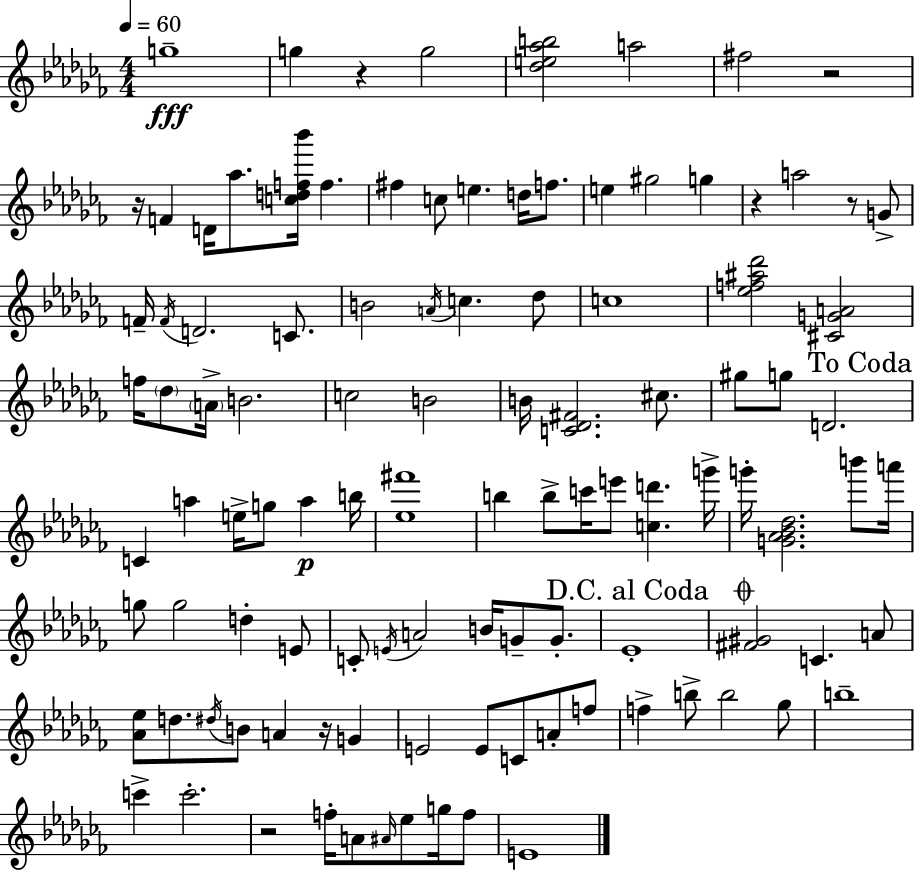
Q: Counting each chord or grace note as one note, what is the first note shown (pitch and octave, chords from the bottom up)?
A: G5